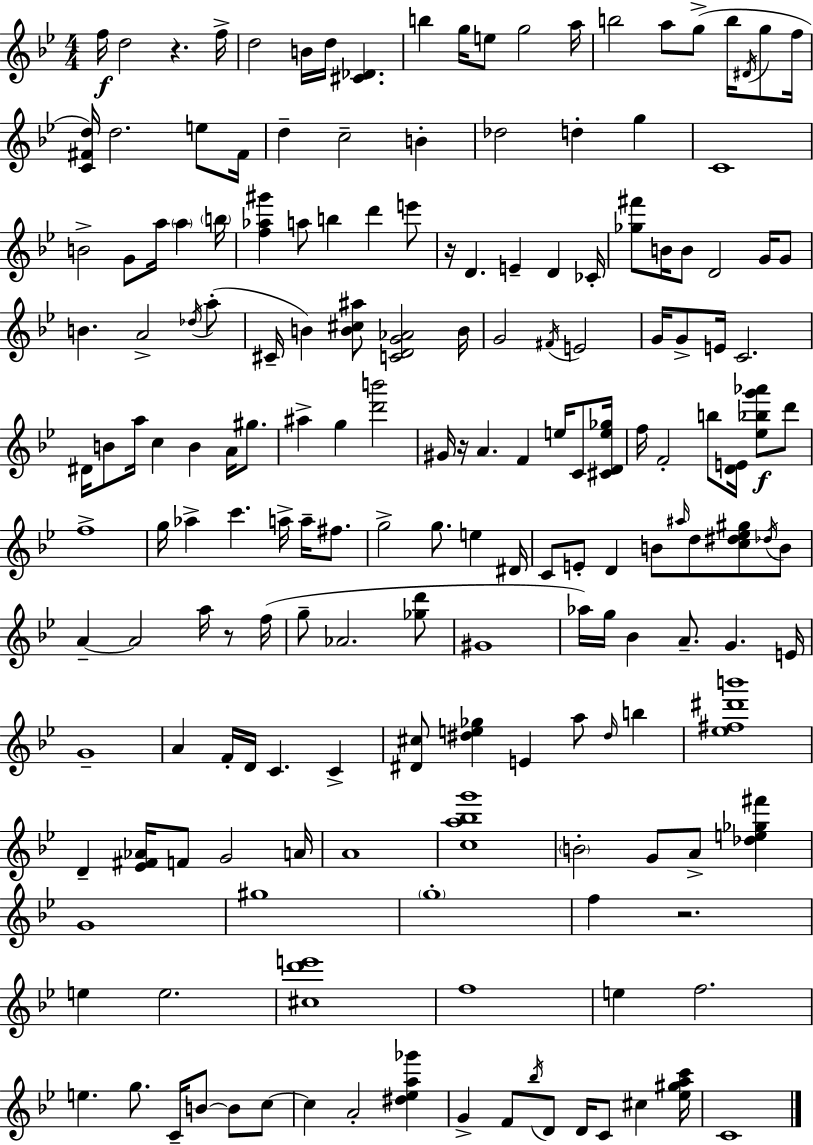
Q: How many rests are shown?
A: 5